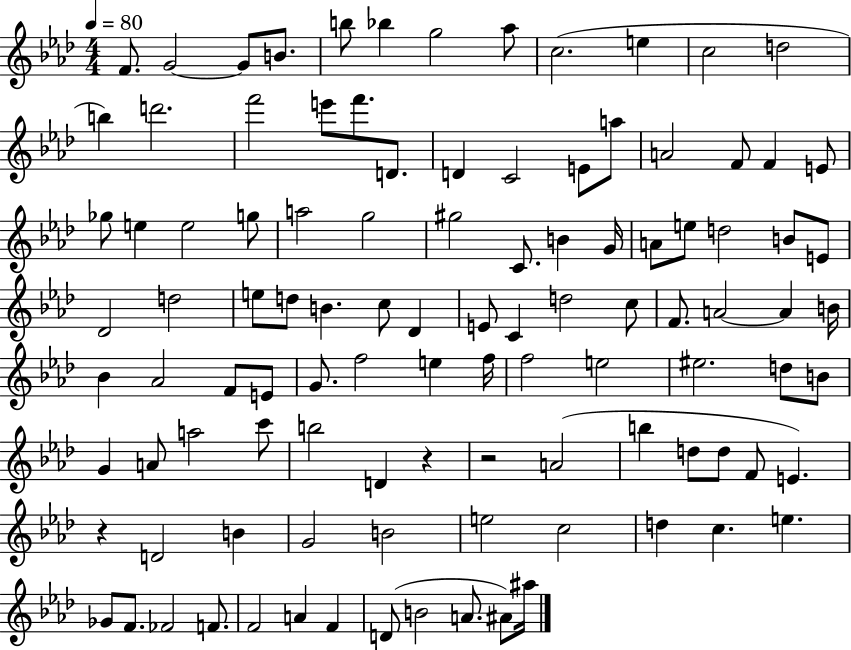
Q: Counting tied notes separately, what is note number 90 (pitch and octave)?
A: E5